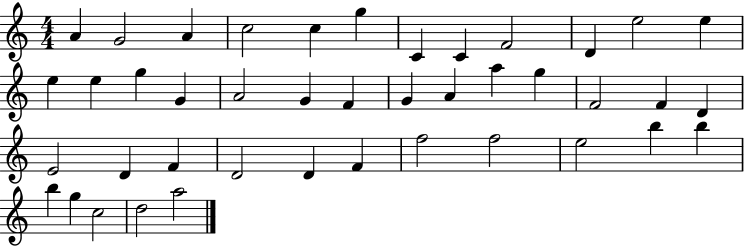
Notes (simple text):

A4/q G4/h A4/q C5/h C5/q G5/q C4/q C4/q F4/h D4/q E5/h E5/q E5/q E5/q G5/q G4/q A4/h G4/q F4/q G4/q A4/q A5/q G5/q F4/h F4/q D4/q E4/h D4/q F4/q D4/h D4/q F4/q F5/h F5/h E5/h B5/q B5/q B5/q G5/q C5/h D5/h A5/h